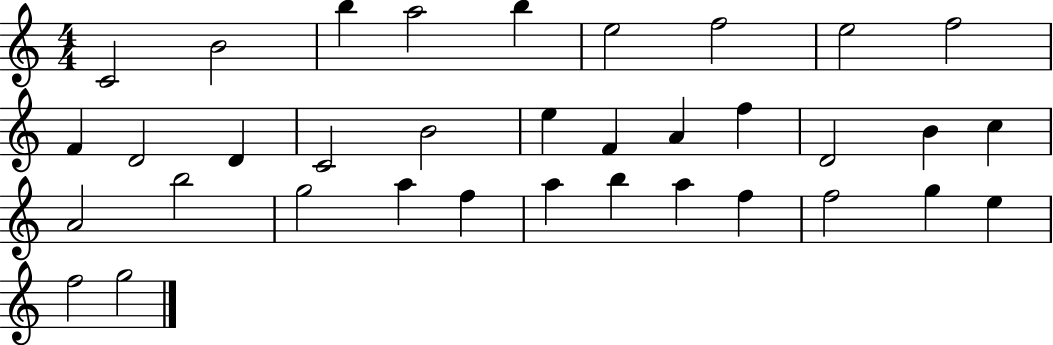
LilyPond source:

{
  \clef treble
  \numericTimeSignature
  \time 4/4
  \key c \major
  c'2 b'2 | b''4 a''2 b''4 | e''2 f''2 | e''2 f''2 | \break f'4 d'2 d'4 | c'2 b'2 | e''4 f'4 a'4 f''4 | d'2 b'4 c''4 | \break a'2 b''2 | g''2 a''4 f''4 | a''4 b''4 a''4 f''4 | f''2 g''4 e''4 | \break f''2 g''2 | \bar "|."
}